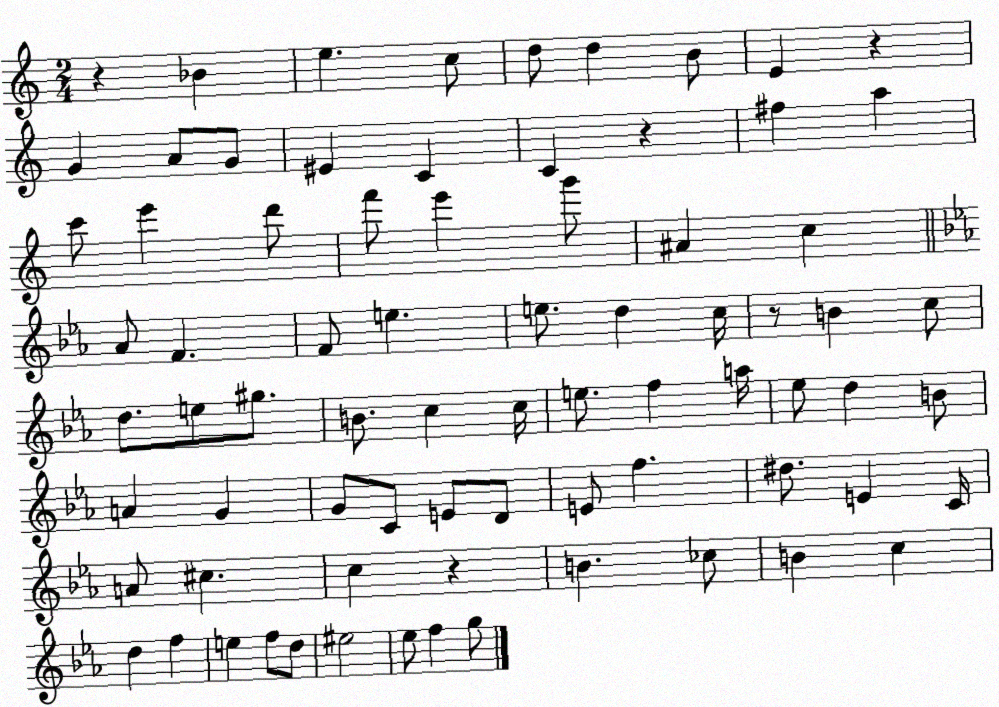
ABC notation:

X:1
T:
M:2/4
L:1/8
K:C
z2 _B2 | e3 c | d d2 B | E2 z2 |
G2 A G | ^E2 C2 | C2 z2 | ^f2 a2 |
c' e'2 d' | f' e'2 g' | ^A2 c2 ||
K:Cm
A F3 | F =e3 | =e3/2 d2 c/2 | z =B2 c |
d3/2 =e ^g3/2 | =B3/2 c2 c/2 | =e3/2 f2 =a/2 | e d2 =B |
=A2 G2 | G C =E D | =E f3 | ^d3/2 =E2 C/2 |
=A ^c3 | c2 z2 | =B3 _c | =B2 c2 |
d2 f2 | =e2 f d | ^e4 | e f2 g |]